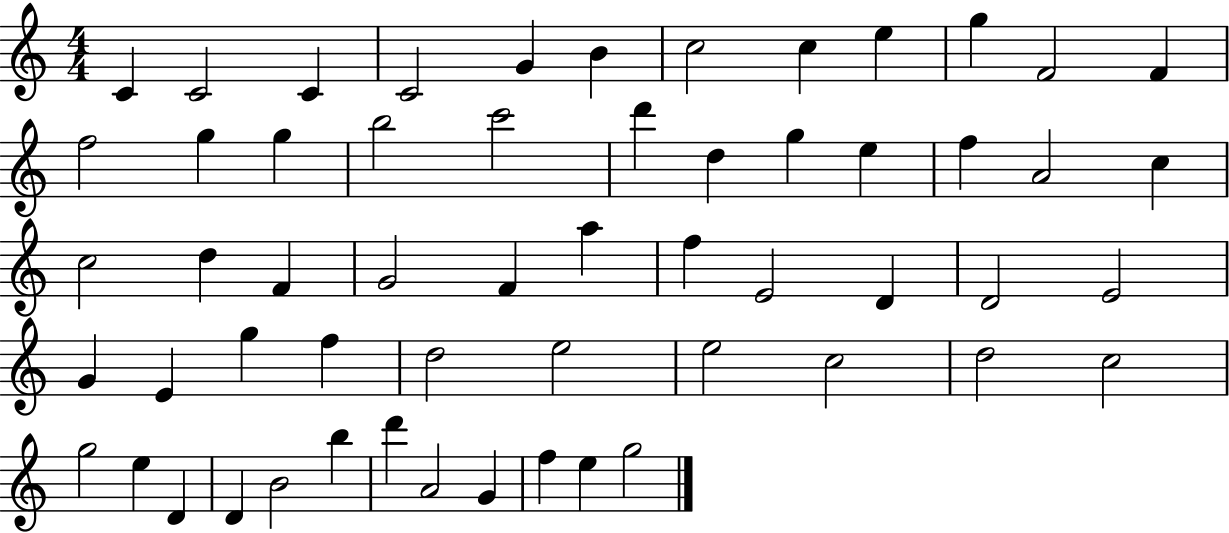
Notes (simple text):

C4/q C4/h C4/q C4/h G4/q B4/q C5/h C5/q E5/q G5/q F4/h F4/q F5/h G5/q G5/q B5/h C6/h D6/q D5/q G5/q E5/q F5/q A4/h C5/q C5/h D5/q F4/q G4/h F4/q A5/q F5/q E4/h D4/q D4/h E4/h G4/q E4/q G5/q F5/q D5/h E5/h E5/h C5/h D5/h C5/h G5/h E5/q D4/q D4/q B4/h B5/q D6/q A4/h G4/q F5/q E5/q G5/h